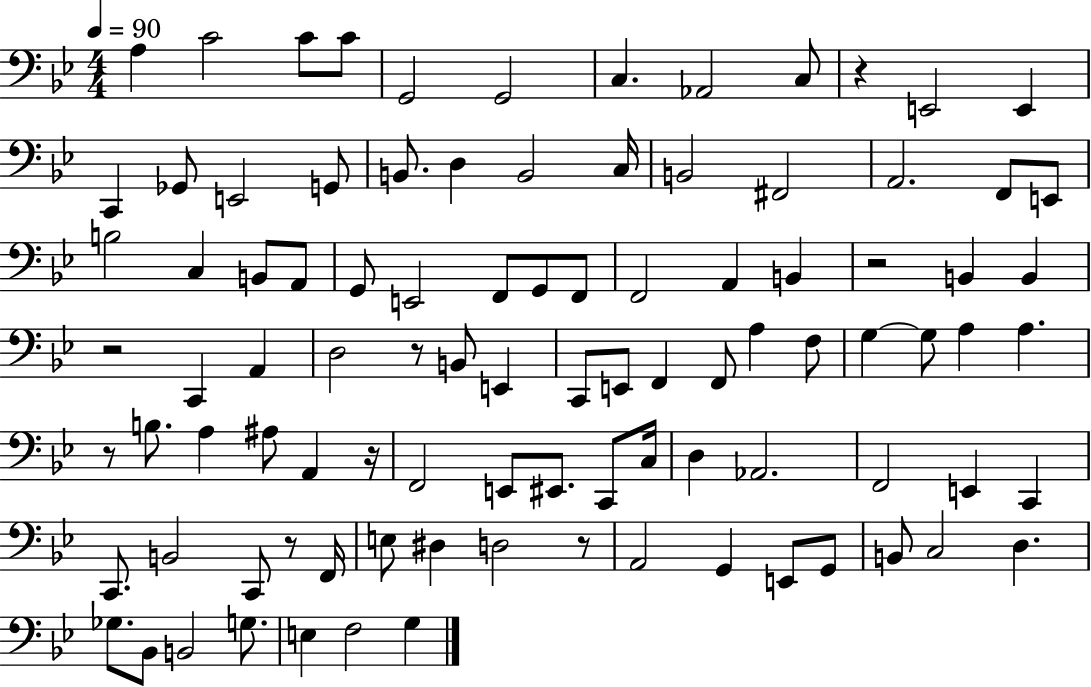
{
  \clef bass
  \numericTimeSignature
  \time 4/4
  \key bes \major
  \tempo 4 = 90
  a4 c'2 c'8 c'8 | g,2 g,2 | c4. aes,2 c8 | r4 e,2 e,4 | \break c,4 ges,8 e,2 g,8 | b,8. d4 b,2 c16 | b,2 fis,2 | a,2. f,8 e,8 | \break b2 c4 b,8 a,8 | g,8 e,2 f,8 g,8 f,8 | f,2 a,4 b,4 | r2 b,4 b,4 | \break r2 c,4 a,4 | d2 r8 b,8 e,4 | c,8 e,8 f,4 f,8 a4 f8 | g4~ g8 a4 a4. | \break r8 b8. a4 ais8 a,4 r16 | f,2 e,8 eis,8. c,8 c16 | d4 aes,2. | f,2 e,4 c,4 | \break c,8. b,2 c,8 r8 f,16 | e8 dis4 d2 r8 | a,2 g,4 e,8 g,8 | b,8 c2 d4. | \break ges8. bes,8 b,2 g8. | e4 f2 g4 | \bar "|."
}